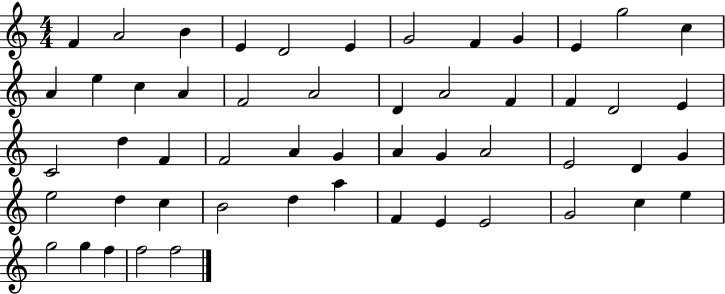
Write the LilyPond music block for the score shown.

{
  \clef treble
  \numericTimeSignature
  \time 4/4
  \key c \major
  f'4 a'2 b'4 | e'4 d'2 e'4 | g'2 f'4 g'4 | e'4 g''2 c''4 | \break a'4 e''4 c''4 a'4 | f'2 a'2 | d'4 a'2 f'4 | f'4 d'2 e'4 | \break c'2 d''4 f'4 | f'2 a'4 g'4 | a'4 g'4 a'2 | e'2 d'4 g'4 | \break e''2 d''4 c''4 | b'2 d''4 a''4 | f'4 e'4 e'2 | g'2 c''4 e''4 | \break g''2 g''4 f''4 | f''2 f''2 | \bar "|."
}